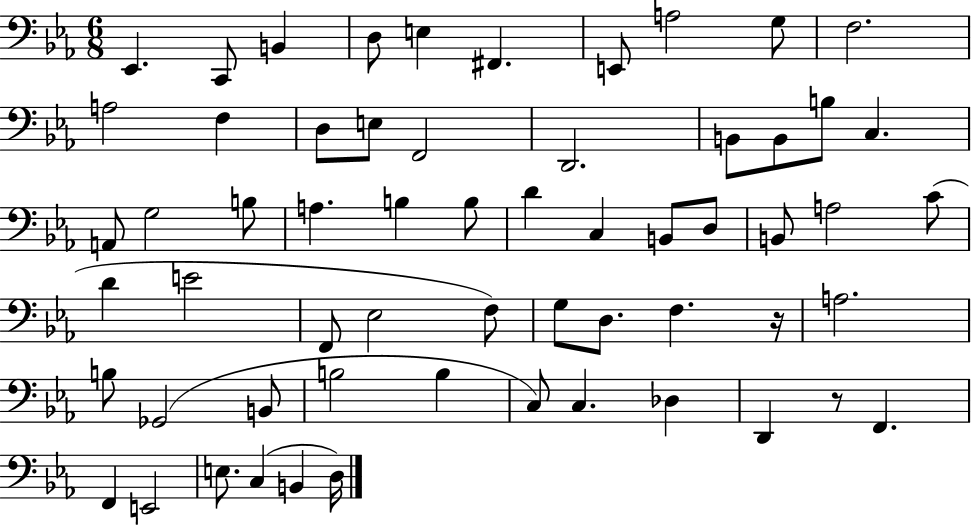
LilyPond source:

{
  \clef bass
  \numericTimeSignature
  \time 6/8
  \key ees \major
  ees,4. c,8 b,4 | d8 e4 fis,4. | e,8 a2 g8 | f2. | \break a2 f4 | d8 e8 f,2 | d,2. | b,8 b,8 b8 c4. | \break a,8 g2 b8 | a4. b4 b8 | d'4 c4 b,8 d8 | b,8 a2 c'8( | \break d'4 e'2 | f,8 ees2 f8) | g8 d8. f4. r16 | a2. | \break b8 ges,2( b,8 | b2 b4 | c8) c4. des4 | d,4 r8 f,4. | \break f,4 e,2 | e8. c4( b,4 d16) | \bar "|."
}